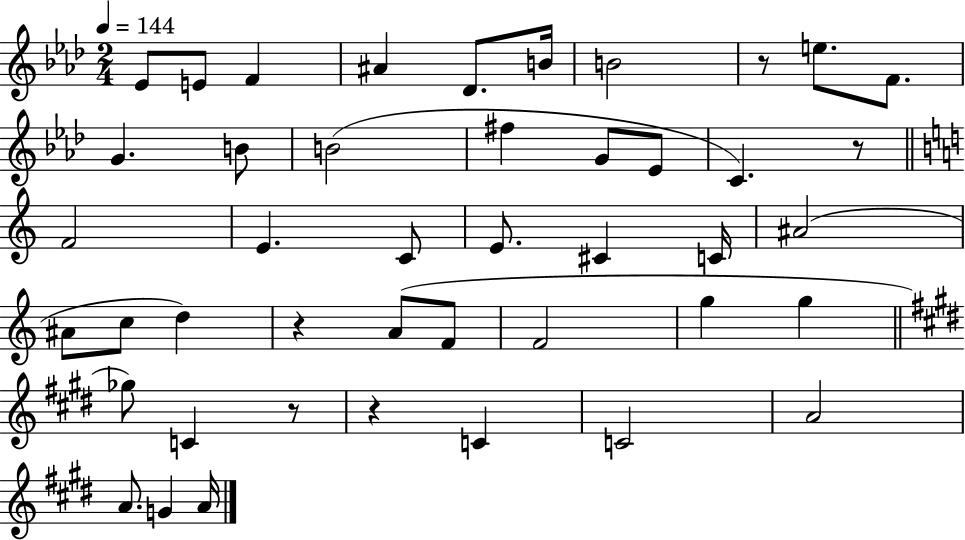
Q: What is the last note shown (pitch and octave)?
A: A4